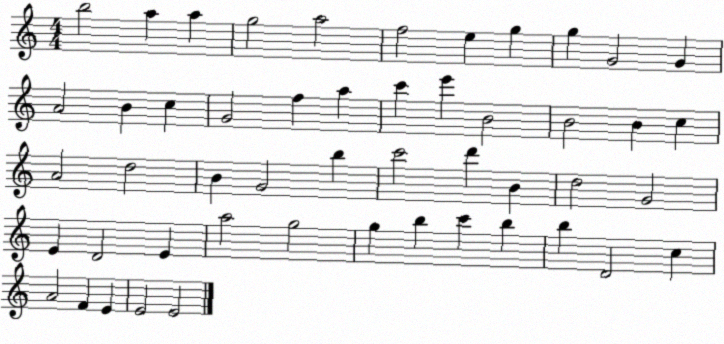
X:1
T:
M:4/4
L:1/8
K:C
b4 a2 a2 | g4 a4 | f4 e2 g2 | g2 G4 G2 |
A4 B2 c2 | G4 f2 a2 | c'2 e'2 B4 | B4 B2 c2 |
A4 d4 | B2 G4 b2 | c'4 d'2 B2 | d4 G4 |
E2 D4 E2 | a4 g4 | g2 b2 c'2 b2 | b2 D4 c2 |
A4 F2 E2 | E4 E4 |]